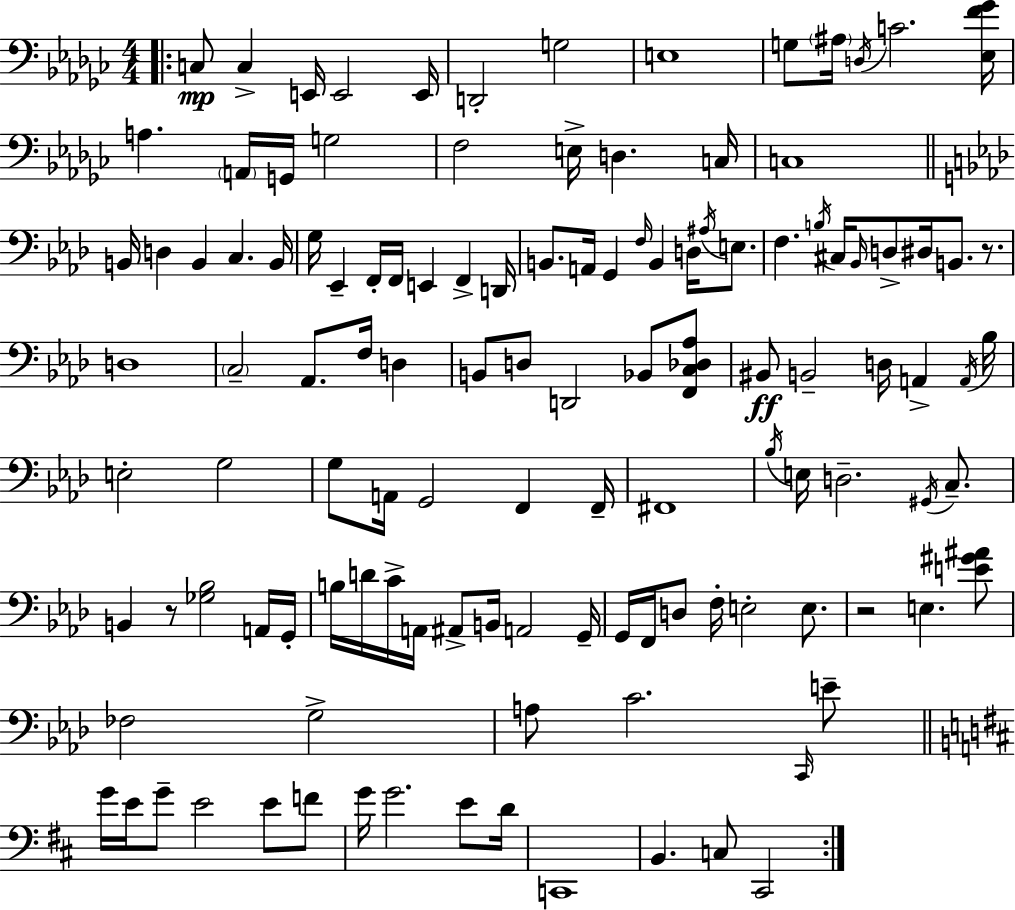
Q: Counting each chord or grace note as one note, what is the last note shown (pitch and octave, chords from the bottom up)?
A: C#2